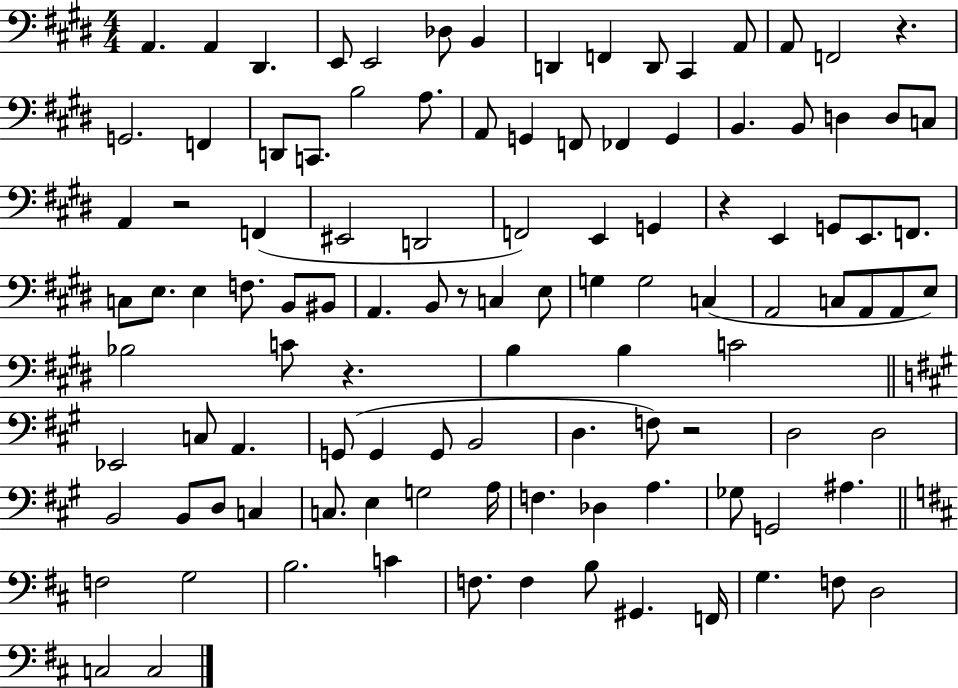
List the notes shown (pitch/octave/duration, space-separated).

A2/q. A2/q D#2/q. E2/e E2/h Db3/e B2/q D2/q F2/q D2/e C#2/q A2/e A2/e F2/h R/q. G2/h. F2/q D2/e C2/e. B3/h A3/e. A2/e G2/q F2/e Fb2/q G2/q B2/q. B2/e D3/q D3/e C3/e A2/q R/h F2/q E#2/h D2/h F2/h E2/q G2/q R/q E2/q G2/e E2/e. F2/e. C3/e E3/e. E3/q F3/e. B2/e B#2/e A2/q. B2/e R/e C3/q E3/e G3/q G3/h C3/q A2/h C3/e A2/e A2/e E3/e Bb3/h C4/e R/q. B3/q B3/q C4/h Eb2/h C3/e A2/q. G2/e G2/q G2/e B2/h D3/q. F3/e R/h D3/h D3/h B2/h B2/e D3/e C3/q C3/e. E3/q G3/h A3/s F3/q. Db3/q A3/q. Gb3/e G2/h A#3/q. F3/h G3/h B3/h. C4/q F3/e. F3/q B3/e G#2/q. F2/s G3/q. F3/e D3/h C3/h C3/h